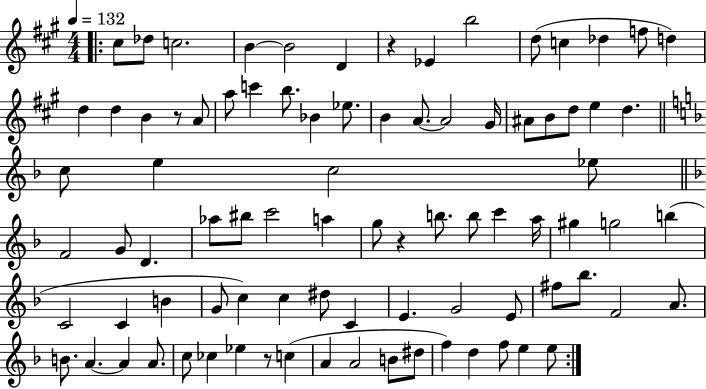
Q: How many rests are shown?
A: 4